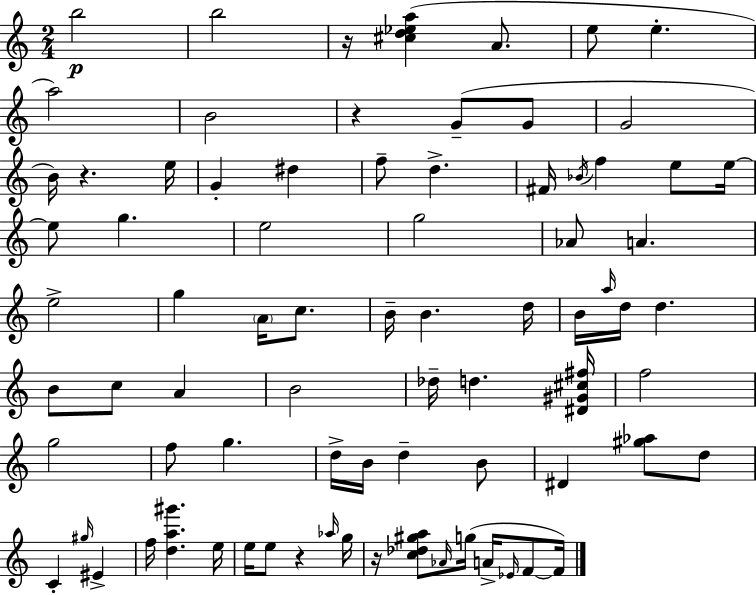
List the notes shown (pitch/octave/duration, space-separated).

B5/h B5/h R/s [C#5,D5,Eb5,A5]/q A4/e. E5/e E5/q. A5/h B4/h R/q G4/e G4/e G4/h B4/s R/q. E5/s G4/q D#5/q F5/e D5/q. F#4/s {Bb4/s} F5/q E5/e E5/s E5/e G5/q. E5/h G5/h Ab4/e A4/q. E5/h G5/q A4/s C5/e. B4/s B4/q. D5/s B4/s {A5/s} D5/s D5/q. B4/e C5/e A4/q B4/h Db5/s D5/q. [D#4,G#4,C#5,F#5]/s F5/h G5/h F5/e G5/q. D5/s B4/s D5/q B4/e D#4/q [G#5,Ab5]/e D5/e C4/q {G#5/s} E#4/q F5/s [D5,A5,G#6]/q. E5/s E5/s E5/e R/q {Ab5/s} G5/s R/s [C5,Db5,G#5,A5]/e {Ab4/s} G5/s A4/s {Eb4/s} F4/e F4/s